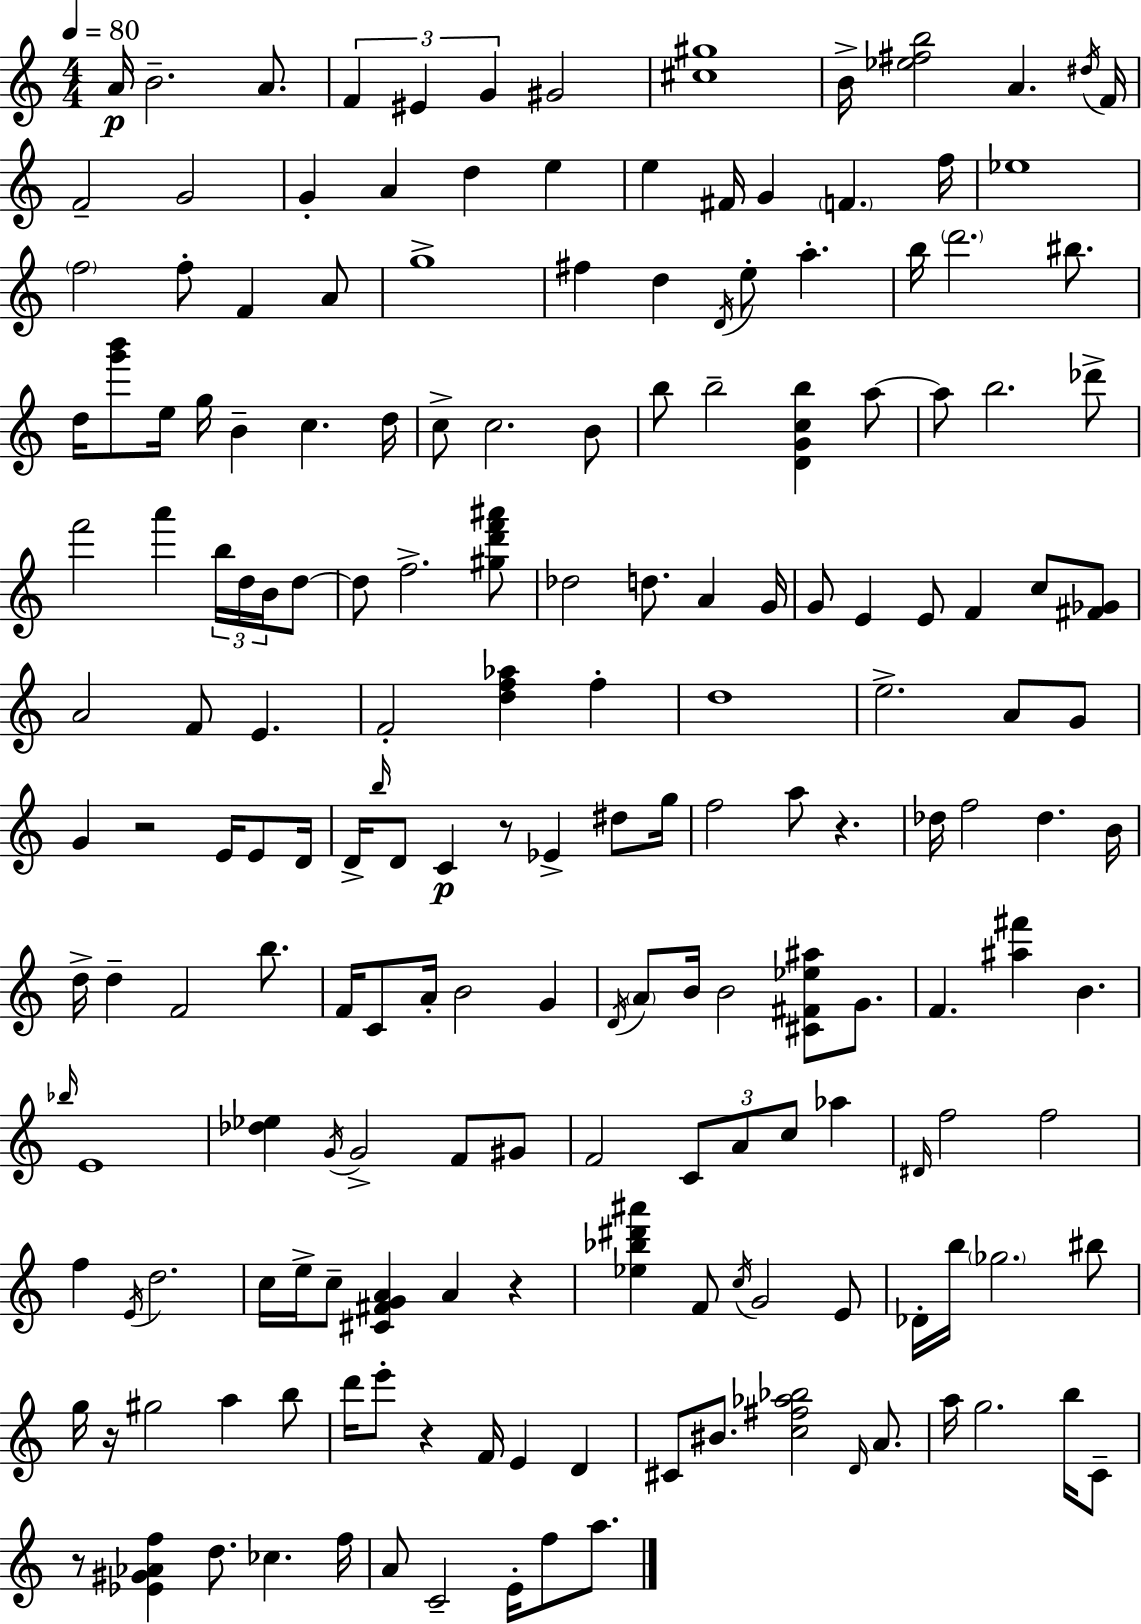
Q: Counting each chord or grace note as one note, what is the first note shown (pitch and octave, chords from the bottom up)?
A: A4